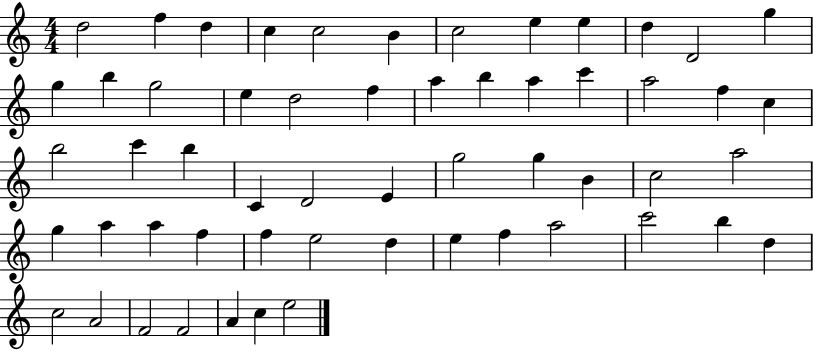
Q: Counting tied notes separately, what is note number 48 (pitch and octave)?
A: B5